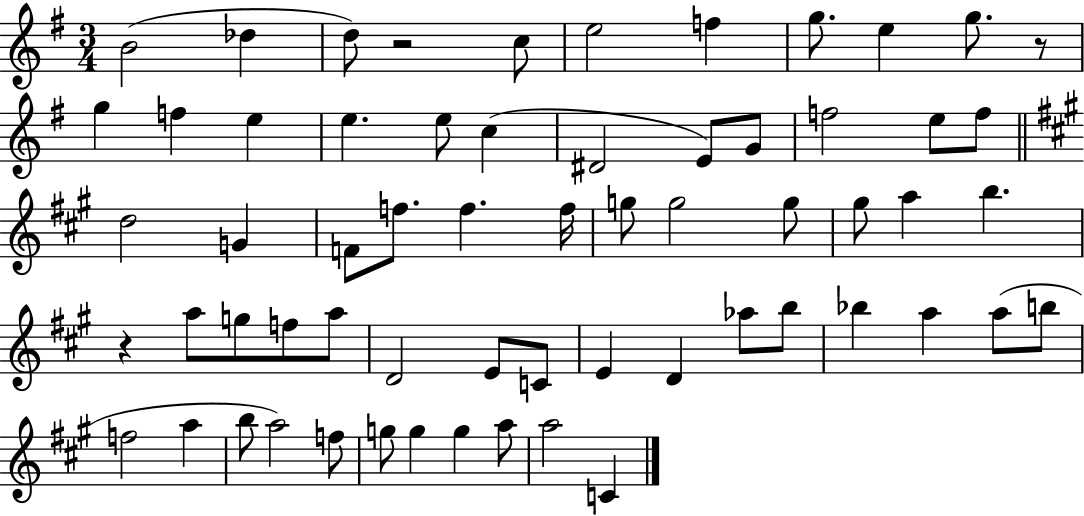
{
  \clef treble
  \numericTimeSignature
  \time 3/4
  \key g \major
  b'2( des''4 | d''8) r2 c''8 | e''2 f''4 | g''8. e''4 g''8. r8 | \break g''4 f''4 e''4 | e''4. e''8 c''4( | dis'2 e'8) g'8 | f''2 e''8 f''8 | \break \bar "||" \break \key a \major d''2 g'4 | f'8 f''8. f''4. f''16 | g''8 g''2 g''8 | gis''8 a''4 b''4. | \break r4 a''8 g''8 f''8 a''8 | d'2 e'8 c'8 | e'4 d'4 aes''8 b''8 | bes''4 a''4 a''8( b''8 | \break f''2 a''4 | b''8 a''2) f''8 | g''8 g''4 g''4 a''8 | a''2 c'4 | \break \bar "|."
}